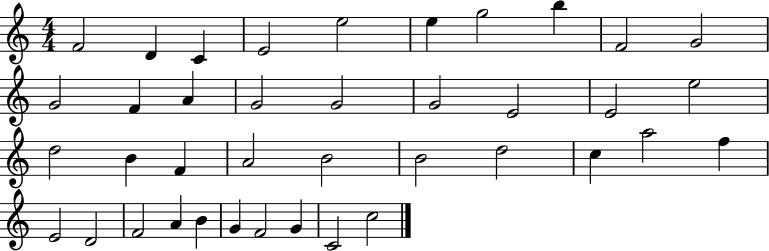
X:1
T:
M:4/4
L:1/8
K:C
F4 D2 C2 | E4 e4 | e2 g4 b2 | F4 G4 |
G4 F2 A2 | G4 G4 | G4 E4 | E4 e4 |
d4 B2 F2 | A4 B4 | B4 d4 | c2 a4 f2 |
E4 D4 | F4 A2 B2 | G2 F4 G2 | C4 c4 |]